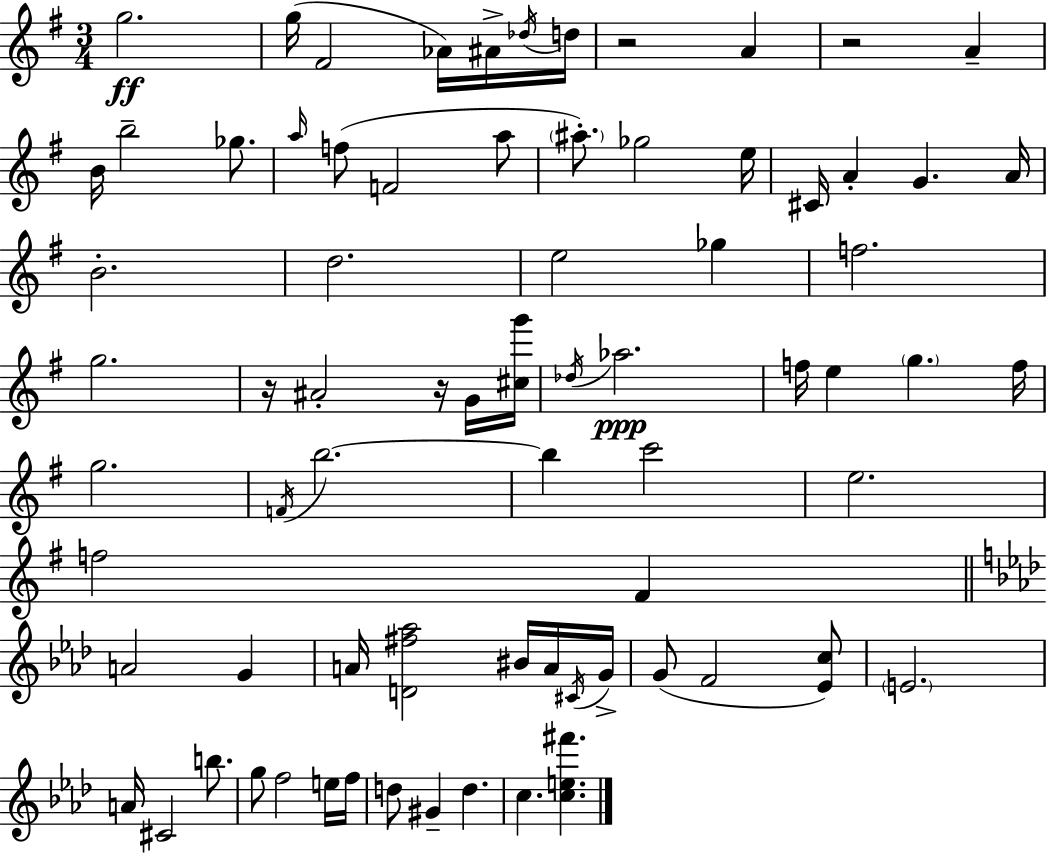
G5/h. G5/s F#4/h Ab4/s A#4/s {Db5/s} D5/s R/h A4/q R/h A4/q B4/s B5/h Gb5/e. {A5/s} F5/e F4/h A5/e A#5/e. Gb5/h E5/s C#4/s A4/q G4/q. A4/s B4/h. D5/h. E5/h Gb5/q F5/h. G5/h. R/s A#4/h R/s G4/s [C#5,G6]/s {Db5/s} Ab5/h. F5/s E5/q G5/q. F5/s G5/h. {F4/s} B5/h. B5/q C6/h E5/h. F5/h F#4/q A4/h G4/q A4/s [D4,F#5,Ab5]/h B#4/s A4/s {C#4/s} G4/s G4/e F4/h [Eb4,C5]/e E4/h. A4/s C#4/h B5/e. G5/e F5/h E5/s F5/s D5/e G#4/q D5/q. C5/q. [C5,E5,F#6]/q.